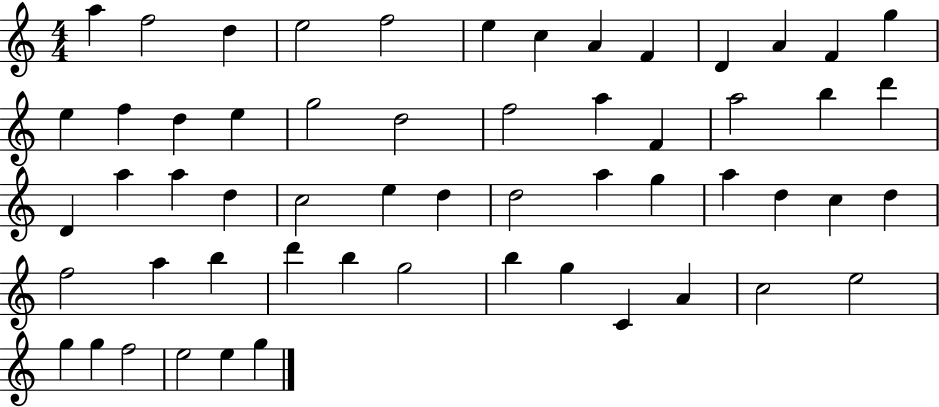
{
  \clef treble
  \numericTimeSignature
  \time 4/4
  \key c \major
  a''4 f''2 d''4 | e''2 f''2 | e''4 c''4 a'4 f'4 | d'4 a'4 f'4 g''4 | \break e''4 f''4 d''4 e''4 | g''2 d''2 | f''2 a''4 f'4 | a''2 b''4 d'''4 | \break d'4 a''4 a''4 d''4 | c''2 e''4 d''4 | d''2 a''4 g''4 | a''4 d''4 c''4 d''4 | \break f''2 a''4 b''4 | d'''4 b''4 g''2 | b''4 g''4 c'4 a'4 | c''2 e''2 | \break g''4 g''4 f''2 | e''2 e''4 g''4 | \bar "|."
}